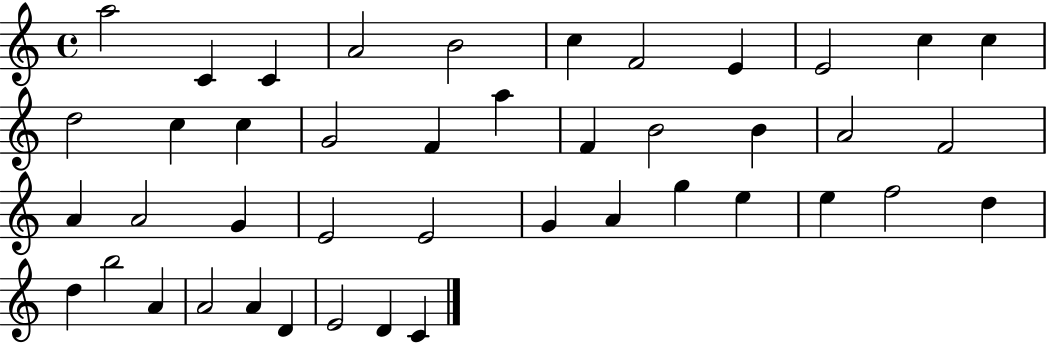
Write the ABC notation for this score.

X:1
T:
M:C
L:1/8
K:C
a4 C2 C2 | A4 B4 | c2 F4 E2 | E4 c2 c2 |
d4 c2 c2 | G4 F2 a2 | F2 B4 B2 | A4 F4 |
A2 A4 G2 | E4 E4 | G2 A2 g2 e2 | e2 f4 d2 |
d2 b4 A2 | A4 A2 D2 | E4 D2 C2 |]